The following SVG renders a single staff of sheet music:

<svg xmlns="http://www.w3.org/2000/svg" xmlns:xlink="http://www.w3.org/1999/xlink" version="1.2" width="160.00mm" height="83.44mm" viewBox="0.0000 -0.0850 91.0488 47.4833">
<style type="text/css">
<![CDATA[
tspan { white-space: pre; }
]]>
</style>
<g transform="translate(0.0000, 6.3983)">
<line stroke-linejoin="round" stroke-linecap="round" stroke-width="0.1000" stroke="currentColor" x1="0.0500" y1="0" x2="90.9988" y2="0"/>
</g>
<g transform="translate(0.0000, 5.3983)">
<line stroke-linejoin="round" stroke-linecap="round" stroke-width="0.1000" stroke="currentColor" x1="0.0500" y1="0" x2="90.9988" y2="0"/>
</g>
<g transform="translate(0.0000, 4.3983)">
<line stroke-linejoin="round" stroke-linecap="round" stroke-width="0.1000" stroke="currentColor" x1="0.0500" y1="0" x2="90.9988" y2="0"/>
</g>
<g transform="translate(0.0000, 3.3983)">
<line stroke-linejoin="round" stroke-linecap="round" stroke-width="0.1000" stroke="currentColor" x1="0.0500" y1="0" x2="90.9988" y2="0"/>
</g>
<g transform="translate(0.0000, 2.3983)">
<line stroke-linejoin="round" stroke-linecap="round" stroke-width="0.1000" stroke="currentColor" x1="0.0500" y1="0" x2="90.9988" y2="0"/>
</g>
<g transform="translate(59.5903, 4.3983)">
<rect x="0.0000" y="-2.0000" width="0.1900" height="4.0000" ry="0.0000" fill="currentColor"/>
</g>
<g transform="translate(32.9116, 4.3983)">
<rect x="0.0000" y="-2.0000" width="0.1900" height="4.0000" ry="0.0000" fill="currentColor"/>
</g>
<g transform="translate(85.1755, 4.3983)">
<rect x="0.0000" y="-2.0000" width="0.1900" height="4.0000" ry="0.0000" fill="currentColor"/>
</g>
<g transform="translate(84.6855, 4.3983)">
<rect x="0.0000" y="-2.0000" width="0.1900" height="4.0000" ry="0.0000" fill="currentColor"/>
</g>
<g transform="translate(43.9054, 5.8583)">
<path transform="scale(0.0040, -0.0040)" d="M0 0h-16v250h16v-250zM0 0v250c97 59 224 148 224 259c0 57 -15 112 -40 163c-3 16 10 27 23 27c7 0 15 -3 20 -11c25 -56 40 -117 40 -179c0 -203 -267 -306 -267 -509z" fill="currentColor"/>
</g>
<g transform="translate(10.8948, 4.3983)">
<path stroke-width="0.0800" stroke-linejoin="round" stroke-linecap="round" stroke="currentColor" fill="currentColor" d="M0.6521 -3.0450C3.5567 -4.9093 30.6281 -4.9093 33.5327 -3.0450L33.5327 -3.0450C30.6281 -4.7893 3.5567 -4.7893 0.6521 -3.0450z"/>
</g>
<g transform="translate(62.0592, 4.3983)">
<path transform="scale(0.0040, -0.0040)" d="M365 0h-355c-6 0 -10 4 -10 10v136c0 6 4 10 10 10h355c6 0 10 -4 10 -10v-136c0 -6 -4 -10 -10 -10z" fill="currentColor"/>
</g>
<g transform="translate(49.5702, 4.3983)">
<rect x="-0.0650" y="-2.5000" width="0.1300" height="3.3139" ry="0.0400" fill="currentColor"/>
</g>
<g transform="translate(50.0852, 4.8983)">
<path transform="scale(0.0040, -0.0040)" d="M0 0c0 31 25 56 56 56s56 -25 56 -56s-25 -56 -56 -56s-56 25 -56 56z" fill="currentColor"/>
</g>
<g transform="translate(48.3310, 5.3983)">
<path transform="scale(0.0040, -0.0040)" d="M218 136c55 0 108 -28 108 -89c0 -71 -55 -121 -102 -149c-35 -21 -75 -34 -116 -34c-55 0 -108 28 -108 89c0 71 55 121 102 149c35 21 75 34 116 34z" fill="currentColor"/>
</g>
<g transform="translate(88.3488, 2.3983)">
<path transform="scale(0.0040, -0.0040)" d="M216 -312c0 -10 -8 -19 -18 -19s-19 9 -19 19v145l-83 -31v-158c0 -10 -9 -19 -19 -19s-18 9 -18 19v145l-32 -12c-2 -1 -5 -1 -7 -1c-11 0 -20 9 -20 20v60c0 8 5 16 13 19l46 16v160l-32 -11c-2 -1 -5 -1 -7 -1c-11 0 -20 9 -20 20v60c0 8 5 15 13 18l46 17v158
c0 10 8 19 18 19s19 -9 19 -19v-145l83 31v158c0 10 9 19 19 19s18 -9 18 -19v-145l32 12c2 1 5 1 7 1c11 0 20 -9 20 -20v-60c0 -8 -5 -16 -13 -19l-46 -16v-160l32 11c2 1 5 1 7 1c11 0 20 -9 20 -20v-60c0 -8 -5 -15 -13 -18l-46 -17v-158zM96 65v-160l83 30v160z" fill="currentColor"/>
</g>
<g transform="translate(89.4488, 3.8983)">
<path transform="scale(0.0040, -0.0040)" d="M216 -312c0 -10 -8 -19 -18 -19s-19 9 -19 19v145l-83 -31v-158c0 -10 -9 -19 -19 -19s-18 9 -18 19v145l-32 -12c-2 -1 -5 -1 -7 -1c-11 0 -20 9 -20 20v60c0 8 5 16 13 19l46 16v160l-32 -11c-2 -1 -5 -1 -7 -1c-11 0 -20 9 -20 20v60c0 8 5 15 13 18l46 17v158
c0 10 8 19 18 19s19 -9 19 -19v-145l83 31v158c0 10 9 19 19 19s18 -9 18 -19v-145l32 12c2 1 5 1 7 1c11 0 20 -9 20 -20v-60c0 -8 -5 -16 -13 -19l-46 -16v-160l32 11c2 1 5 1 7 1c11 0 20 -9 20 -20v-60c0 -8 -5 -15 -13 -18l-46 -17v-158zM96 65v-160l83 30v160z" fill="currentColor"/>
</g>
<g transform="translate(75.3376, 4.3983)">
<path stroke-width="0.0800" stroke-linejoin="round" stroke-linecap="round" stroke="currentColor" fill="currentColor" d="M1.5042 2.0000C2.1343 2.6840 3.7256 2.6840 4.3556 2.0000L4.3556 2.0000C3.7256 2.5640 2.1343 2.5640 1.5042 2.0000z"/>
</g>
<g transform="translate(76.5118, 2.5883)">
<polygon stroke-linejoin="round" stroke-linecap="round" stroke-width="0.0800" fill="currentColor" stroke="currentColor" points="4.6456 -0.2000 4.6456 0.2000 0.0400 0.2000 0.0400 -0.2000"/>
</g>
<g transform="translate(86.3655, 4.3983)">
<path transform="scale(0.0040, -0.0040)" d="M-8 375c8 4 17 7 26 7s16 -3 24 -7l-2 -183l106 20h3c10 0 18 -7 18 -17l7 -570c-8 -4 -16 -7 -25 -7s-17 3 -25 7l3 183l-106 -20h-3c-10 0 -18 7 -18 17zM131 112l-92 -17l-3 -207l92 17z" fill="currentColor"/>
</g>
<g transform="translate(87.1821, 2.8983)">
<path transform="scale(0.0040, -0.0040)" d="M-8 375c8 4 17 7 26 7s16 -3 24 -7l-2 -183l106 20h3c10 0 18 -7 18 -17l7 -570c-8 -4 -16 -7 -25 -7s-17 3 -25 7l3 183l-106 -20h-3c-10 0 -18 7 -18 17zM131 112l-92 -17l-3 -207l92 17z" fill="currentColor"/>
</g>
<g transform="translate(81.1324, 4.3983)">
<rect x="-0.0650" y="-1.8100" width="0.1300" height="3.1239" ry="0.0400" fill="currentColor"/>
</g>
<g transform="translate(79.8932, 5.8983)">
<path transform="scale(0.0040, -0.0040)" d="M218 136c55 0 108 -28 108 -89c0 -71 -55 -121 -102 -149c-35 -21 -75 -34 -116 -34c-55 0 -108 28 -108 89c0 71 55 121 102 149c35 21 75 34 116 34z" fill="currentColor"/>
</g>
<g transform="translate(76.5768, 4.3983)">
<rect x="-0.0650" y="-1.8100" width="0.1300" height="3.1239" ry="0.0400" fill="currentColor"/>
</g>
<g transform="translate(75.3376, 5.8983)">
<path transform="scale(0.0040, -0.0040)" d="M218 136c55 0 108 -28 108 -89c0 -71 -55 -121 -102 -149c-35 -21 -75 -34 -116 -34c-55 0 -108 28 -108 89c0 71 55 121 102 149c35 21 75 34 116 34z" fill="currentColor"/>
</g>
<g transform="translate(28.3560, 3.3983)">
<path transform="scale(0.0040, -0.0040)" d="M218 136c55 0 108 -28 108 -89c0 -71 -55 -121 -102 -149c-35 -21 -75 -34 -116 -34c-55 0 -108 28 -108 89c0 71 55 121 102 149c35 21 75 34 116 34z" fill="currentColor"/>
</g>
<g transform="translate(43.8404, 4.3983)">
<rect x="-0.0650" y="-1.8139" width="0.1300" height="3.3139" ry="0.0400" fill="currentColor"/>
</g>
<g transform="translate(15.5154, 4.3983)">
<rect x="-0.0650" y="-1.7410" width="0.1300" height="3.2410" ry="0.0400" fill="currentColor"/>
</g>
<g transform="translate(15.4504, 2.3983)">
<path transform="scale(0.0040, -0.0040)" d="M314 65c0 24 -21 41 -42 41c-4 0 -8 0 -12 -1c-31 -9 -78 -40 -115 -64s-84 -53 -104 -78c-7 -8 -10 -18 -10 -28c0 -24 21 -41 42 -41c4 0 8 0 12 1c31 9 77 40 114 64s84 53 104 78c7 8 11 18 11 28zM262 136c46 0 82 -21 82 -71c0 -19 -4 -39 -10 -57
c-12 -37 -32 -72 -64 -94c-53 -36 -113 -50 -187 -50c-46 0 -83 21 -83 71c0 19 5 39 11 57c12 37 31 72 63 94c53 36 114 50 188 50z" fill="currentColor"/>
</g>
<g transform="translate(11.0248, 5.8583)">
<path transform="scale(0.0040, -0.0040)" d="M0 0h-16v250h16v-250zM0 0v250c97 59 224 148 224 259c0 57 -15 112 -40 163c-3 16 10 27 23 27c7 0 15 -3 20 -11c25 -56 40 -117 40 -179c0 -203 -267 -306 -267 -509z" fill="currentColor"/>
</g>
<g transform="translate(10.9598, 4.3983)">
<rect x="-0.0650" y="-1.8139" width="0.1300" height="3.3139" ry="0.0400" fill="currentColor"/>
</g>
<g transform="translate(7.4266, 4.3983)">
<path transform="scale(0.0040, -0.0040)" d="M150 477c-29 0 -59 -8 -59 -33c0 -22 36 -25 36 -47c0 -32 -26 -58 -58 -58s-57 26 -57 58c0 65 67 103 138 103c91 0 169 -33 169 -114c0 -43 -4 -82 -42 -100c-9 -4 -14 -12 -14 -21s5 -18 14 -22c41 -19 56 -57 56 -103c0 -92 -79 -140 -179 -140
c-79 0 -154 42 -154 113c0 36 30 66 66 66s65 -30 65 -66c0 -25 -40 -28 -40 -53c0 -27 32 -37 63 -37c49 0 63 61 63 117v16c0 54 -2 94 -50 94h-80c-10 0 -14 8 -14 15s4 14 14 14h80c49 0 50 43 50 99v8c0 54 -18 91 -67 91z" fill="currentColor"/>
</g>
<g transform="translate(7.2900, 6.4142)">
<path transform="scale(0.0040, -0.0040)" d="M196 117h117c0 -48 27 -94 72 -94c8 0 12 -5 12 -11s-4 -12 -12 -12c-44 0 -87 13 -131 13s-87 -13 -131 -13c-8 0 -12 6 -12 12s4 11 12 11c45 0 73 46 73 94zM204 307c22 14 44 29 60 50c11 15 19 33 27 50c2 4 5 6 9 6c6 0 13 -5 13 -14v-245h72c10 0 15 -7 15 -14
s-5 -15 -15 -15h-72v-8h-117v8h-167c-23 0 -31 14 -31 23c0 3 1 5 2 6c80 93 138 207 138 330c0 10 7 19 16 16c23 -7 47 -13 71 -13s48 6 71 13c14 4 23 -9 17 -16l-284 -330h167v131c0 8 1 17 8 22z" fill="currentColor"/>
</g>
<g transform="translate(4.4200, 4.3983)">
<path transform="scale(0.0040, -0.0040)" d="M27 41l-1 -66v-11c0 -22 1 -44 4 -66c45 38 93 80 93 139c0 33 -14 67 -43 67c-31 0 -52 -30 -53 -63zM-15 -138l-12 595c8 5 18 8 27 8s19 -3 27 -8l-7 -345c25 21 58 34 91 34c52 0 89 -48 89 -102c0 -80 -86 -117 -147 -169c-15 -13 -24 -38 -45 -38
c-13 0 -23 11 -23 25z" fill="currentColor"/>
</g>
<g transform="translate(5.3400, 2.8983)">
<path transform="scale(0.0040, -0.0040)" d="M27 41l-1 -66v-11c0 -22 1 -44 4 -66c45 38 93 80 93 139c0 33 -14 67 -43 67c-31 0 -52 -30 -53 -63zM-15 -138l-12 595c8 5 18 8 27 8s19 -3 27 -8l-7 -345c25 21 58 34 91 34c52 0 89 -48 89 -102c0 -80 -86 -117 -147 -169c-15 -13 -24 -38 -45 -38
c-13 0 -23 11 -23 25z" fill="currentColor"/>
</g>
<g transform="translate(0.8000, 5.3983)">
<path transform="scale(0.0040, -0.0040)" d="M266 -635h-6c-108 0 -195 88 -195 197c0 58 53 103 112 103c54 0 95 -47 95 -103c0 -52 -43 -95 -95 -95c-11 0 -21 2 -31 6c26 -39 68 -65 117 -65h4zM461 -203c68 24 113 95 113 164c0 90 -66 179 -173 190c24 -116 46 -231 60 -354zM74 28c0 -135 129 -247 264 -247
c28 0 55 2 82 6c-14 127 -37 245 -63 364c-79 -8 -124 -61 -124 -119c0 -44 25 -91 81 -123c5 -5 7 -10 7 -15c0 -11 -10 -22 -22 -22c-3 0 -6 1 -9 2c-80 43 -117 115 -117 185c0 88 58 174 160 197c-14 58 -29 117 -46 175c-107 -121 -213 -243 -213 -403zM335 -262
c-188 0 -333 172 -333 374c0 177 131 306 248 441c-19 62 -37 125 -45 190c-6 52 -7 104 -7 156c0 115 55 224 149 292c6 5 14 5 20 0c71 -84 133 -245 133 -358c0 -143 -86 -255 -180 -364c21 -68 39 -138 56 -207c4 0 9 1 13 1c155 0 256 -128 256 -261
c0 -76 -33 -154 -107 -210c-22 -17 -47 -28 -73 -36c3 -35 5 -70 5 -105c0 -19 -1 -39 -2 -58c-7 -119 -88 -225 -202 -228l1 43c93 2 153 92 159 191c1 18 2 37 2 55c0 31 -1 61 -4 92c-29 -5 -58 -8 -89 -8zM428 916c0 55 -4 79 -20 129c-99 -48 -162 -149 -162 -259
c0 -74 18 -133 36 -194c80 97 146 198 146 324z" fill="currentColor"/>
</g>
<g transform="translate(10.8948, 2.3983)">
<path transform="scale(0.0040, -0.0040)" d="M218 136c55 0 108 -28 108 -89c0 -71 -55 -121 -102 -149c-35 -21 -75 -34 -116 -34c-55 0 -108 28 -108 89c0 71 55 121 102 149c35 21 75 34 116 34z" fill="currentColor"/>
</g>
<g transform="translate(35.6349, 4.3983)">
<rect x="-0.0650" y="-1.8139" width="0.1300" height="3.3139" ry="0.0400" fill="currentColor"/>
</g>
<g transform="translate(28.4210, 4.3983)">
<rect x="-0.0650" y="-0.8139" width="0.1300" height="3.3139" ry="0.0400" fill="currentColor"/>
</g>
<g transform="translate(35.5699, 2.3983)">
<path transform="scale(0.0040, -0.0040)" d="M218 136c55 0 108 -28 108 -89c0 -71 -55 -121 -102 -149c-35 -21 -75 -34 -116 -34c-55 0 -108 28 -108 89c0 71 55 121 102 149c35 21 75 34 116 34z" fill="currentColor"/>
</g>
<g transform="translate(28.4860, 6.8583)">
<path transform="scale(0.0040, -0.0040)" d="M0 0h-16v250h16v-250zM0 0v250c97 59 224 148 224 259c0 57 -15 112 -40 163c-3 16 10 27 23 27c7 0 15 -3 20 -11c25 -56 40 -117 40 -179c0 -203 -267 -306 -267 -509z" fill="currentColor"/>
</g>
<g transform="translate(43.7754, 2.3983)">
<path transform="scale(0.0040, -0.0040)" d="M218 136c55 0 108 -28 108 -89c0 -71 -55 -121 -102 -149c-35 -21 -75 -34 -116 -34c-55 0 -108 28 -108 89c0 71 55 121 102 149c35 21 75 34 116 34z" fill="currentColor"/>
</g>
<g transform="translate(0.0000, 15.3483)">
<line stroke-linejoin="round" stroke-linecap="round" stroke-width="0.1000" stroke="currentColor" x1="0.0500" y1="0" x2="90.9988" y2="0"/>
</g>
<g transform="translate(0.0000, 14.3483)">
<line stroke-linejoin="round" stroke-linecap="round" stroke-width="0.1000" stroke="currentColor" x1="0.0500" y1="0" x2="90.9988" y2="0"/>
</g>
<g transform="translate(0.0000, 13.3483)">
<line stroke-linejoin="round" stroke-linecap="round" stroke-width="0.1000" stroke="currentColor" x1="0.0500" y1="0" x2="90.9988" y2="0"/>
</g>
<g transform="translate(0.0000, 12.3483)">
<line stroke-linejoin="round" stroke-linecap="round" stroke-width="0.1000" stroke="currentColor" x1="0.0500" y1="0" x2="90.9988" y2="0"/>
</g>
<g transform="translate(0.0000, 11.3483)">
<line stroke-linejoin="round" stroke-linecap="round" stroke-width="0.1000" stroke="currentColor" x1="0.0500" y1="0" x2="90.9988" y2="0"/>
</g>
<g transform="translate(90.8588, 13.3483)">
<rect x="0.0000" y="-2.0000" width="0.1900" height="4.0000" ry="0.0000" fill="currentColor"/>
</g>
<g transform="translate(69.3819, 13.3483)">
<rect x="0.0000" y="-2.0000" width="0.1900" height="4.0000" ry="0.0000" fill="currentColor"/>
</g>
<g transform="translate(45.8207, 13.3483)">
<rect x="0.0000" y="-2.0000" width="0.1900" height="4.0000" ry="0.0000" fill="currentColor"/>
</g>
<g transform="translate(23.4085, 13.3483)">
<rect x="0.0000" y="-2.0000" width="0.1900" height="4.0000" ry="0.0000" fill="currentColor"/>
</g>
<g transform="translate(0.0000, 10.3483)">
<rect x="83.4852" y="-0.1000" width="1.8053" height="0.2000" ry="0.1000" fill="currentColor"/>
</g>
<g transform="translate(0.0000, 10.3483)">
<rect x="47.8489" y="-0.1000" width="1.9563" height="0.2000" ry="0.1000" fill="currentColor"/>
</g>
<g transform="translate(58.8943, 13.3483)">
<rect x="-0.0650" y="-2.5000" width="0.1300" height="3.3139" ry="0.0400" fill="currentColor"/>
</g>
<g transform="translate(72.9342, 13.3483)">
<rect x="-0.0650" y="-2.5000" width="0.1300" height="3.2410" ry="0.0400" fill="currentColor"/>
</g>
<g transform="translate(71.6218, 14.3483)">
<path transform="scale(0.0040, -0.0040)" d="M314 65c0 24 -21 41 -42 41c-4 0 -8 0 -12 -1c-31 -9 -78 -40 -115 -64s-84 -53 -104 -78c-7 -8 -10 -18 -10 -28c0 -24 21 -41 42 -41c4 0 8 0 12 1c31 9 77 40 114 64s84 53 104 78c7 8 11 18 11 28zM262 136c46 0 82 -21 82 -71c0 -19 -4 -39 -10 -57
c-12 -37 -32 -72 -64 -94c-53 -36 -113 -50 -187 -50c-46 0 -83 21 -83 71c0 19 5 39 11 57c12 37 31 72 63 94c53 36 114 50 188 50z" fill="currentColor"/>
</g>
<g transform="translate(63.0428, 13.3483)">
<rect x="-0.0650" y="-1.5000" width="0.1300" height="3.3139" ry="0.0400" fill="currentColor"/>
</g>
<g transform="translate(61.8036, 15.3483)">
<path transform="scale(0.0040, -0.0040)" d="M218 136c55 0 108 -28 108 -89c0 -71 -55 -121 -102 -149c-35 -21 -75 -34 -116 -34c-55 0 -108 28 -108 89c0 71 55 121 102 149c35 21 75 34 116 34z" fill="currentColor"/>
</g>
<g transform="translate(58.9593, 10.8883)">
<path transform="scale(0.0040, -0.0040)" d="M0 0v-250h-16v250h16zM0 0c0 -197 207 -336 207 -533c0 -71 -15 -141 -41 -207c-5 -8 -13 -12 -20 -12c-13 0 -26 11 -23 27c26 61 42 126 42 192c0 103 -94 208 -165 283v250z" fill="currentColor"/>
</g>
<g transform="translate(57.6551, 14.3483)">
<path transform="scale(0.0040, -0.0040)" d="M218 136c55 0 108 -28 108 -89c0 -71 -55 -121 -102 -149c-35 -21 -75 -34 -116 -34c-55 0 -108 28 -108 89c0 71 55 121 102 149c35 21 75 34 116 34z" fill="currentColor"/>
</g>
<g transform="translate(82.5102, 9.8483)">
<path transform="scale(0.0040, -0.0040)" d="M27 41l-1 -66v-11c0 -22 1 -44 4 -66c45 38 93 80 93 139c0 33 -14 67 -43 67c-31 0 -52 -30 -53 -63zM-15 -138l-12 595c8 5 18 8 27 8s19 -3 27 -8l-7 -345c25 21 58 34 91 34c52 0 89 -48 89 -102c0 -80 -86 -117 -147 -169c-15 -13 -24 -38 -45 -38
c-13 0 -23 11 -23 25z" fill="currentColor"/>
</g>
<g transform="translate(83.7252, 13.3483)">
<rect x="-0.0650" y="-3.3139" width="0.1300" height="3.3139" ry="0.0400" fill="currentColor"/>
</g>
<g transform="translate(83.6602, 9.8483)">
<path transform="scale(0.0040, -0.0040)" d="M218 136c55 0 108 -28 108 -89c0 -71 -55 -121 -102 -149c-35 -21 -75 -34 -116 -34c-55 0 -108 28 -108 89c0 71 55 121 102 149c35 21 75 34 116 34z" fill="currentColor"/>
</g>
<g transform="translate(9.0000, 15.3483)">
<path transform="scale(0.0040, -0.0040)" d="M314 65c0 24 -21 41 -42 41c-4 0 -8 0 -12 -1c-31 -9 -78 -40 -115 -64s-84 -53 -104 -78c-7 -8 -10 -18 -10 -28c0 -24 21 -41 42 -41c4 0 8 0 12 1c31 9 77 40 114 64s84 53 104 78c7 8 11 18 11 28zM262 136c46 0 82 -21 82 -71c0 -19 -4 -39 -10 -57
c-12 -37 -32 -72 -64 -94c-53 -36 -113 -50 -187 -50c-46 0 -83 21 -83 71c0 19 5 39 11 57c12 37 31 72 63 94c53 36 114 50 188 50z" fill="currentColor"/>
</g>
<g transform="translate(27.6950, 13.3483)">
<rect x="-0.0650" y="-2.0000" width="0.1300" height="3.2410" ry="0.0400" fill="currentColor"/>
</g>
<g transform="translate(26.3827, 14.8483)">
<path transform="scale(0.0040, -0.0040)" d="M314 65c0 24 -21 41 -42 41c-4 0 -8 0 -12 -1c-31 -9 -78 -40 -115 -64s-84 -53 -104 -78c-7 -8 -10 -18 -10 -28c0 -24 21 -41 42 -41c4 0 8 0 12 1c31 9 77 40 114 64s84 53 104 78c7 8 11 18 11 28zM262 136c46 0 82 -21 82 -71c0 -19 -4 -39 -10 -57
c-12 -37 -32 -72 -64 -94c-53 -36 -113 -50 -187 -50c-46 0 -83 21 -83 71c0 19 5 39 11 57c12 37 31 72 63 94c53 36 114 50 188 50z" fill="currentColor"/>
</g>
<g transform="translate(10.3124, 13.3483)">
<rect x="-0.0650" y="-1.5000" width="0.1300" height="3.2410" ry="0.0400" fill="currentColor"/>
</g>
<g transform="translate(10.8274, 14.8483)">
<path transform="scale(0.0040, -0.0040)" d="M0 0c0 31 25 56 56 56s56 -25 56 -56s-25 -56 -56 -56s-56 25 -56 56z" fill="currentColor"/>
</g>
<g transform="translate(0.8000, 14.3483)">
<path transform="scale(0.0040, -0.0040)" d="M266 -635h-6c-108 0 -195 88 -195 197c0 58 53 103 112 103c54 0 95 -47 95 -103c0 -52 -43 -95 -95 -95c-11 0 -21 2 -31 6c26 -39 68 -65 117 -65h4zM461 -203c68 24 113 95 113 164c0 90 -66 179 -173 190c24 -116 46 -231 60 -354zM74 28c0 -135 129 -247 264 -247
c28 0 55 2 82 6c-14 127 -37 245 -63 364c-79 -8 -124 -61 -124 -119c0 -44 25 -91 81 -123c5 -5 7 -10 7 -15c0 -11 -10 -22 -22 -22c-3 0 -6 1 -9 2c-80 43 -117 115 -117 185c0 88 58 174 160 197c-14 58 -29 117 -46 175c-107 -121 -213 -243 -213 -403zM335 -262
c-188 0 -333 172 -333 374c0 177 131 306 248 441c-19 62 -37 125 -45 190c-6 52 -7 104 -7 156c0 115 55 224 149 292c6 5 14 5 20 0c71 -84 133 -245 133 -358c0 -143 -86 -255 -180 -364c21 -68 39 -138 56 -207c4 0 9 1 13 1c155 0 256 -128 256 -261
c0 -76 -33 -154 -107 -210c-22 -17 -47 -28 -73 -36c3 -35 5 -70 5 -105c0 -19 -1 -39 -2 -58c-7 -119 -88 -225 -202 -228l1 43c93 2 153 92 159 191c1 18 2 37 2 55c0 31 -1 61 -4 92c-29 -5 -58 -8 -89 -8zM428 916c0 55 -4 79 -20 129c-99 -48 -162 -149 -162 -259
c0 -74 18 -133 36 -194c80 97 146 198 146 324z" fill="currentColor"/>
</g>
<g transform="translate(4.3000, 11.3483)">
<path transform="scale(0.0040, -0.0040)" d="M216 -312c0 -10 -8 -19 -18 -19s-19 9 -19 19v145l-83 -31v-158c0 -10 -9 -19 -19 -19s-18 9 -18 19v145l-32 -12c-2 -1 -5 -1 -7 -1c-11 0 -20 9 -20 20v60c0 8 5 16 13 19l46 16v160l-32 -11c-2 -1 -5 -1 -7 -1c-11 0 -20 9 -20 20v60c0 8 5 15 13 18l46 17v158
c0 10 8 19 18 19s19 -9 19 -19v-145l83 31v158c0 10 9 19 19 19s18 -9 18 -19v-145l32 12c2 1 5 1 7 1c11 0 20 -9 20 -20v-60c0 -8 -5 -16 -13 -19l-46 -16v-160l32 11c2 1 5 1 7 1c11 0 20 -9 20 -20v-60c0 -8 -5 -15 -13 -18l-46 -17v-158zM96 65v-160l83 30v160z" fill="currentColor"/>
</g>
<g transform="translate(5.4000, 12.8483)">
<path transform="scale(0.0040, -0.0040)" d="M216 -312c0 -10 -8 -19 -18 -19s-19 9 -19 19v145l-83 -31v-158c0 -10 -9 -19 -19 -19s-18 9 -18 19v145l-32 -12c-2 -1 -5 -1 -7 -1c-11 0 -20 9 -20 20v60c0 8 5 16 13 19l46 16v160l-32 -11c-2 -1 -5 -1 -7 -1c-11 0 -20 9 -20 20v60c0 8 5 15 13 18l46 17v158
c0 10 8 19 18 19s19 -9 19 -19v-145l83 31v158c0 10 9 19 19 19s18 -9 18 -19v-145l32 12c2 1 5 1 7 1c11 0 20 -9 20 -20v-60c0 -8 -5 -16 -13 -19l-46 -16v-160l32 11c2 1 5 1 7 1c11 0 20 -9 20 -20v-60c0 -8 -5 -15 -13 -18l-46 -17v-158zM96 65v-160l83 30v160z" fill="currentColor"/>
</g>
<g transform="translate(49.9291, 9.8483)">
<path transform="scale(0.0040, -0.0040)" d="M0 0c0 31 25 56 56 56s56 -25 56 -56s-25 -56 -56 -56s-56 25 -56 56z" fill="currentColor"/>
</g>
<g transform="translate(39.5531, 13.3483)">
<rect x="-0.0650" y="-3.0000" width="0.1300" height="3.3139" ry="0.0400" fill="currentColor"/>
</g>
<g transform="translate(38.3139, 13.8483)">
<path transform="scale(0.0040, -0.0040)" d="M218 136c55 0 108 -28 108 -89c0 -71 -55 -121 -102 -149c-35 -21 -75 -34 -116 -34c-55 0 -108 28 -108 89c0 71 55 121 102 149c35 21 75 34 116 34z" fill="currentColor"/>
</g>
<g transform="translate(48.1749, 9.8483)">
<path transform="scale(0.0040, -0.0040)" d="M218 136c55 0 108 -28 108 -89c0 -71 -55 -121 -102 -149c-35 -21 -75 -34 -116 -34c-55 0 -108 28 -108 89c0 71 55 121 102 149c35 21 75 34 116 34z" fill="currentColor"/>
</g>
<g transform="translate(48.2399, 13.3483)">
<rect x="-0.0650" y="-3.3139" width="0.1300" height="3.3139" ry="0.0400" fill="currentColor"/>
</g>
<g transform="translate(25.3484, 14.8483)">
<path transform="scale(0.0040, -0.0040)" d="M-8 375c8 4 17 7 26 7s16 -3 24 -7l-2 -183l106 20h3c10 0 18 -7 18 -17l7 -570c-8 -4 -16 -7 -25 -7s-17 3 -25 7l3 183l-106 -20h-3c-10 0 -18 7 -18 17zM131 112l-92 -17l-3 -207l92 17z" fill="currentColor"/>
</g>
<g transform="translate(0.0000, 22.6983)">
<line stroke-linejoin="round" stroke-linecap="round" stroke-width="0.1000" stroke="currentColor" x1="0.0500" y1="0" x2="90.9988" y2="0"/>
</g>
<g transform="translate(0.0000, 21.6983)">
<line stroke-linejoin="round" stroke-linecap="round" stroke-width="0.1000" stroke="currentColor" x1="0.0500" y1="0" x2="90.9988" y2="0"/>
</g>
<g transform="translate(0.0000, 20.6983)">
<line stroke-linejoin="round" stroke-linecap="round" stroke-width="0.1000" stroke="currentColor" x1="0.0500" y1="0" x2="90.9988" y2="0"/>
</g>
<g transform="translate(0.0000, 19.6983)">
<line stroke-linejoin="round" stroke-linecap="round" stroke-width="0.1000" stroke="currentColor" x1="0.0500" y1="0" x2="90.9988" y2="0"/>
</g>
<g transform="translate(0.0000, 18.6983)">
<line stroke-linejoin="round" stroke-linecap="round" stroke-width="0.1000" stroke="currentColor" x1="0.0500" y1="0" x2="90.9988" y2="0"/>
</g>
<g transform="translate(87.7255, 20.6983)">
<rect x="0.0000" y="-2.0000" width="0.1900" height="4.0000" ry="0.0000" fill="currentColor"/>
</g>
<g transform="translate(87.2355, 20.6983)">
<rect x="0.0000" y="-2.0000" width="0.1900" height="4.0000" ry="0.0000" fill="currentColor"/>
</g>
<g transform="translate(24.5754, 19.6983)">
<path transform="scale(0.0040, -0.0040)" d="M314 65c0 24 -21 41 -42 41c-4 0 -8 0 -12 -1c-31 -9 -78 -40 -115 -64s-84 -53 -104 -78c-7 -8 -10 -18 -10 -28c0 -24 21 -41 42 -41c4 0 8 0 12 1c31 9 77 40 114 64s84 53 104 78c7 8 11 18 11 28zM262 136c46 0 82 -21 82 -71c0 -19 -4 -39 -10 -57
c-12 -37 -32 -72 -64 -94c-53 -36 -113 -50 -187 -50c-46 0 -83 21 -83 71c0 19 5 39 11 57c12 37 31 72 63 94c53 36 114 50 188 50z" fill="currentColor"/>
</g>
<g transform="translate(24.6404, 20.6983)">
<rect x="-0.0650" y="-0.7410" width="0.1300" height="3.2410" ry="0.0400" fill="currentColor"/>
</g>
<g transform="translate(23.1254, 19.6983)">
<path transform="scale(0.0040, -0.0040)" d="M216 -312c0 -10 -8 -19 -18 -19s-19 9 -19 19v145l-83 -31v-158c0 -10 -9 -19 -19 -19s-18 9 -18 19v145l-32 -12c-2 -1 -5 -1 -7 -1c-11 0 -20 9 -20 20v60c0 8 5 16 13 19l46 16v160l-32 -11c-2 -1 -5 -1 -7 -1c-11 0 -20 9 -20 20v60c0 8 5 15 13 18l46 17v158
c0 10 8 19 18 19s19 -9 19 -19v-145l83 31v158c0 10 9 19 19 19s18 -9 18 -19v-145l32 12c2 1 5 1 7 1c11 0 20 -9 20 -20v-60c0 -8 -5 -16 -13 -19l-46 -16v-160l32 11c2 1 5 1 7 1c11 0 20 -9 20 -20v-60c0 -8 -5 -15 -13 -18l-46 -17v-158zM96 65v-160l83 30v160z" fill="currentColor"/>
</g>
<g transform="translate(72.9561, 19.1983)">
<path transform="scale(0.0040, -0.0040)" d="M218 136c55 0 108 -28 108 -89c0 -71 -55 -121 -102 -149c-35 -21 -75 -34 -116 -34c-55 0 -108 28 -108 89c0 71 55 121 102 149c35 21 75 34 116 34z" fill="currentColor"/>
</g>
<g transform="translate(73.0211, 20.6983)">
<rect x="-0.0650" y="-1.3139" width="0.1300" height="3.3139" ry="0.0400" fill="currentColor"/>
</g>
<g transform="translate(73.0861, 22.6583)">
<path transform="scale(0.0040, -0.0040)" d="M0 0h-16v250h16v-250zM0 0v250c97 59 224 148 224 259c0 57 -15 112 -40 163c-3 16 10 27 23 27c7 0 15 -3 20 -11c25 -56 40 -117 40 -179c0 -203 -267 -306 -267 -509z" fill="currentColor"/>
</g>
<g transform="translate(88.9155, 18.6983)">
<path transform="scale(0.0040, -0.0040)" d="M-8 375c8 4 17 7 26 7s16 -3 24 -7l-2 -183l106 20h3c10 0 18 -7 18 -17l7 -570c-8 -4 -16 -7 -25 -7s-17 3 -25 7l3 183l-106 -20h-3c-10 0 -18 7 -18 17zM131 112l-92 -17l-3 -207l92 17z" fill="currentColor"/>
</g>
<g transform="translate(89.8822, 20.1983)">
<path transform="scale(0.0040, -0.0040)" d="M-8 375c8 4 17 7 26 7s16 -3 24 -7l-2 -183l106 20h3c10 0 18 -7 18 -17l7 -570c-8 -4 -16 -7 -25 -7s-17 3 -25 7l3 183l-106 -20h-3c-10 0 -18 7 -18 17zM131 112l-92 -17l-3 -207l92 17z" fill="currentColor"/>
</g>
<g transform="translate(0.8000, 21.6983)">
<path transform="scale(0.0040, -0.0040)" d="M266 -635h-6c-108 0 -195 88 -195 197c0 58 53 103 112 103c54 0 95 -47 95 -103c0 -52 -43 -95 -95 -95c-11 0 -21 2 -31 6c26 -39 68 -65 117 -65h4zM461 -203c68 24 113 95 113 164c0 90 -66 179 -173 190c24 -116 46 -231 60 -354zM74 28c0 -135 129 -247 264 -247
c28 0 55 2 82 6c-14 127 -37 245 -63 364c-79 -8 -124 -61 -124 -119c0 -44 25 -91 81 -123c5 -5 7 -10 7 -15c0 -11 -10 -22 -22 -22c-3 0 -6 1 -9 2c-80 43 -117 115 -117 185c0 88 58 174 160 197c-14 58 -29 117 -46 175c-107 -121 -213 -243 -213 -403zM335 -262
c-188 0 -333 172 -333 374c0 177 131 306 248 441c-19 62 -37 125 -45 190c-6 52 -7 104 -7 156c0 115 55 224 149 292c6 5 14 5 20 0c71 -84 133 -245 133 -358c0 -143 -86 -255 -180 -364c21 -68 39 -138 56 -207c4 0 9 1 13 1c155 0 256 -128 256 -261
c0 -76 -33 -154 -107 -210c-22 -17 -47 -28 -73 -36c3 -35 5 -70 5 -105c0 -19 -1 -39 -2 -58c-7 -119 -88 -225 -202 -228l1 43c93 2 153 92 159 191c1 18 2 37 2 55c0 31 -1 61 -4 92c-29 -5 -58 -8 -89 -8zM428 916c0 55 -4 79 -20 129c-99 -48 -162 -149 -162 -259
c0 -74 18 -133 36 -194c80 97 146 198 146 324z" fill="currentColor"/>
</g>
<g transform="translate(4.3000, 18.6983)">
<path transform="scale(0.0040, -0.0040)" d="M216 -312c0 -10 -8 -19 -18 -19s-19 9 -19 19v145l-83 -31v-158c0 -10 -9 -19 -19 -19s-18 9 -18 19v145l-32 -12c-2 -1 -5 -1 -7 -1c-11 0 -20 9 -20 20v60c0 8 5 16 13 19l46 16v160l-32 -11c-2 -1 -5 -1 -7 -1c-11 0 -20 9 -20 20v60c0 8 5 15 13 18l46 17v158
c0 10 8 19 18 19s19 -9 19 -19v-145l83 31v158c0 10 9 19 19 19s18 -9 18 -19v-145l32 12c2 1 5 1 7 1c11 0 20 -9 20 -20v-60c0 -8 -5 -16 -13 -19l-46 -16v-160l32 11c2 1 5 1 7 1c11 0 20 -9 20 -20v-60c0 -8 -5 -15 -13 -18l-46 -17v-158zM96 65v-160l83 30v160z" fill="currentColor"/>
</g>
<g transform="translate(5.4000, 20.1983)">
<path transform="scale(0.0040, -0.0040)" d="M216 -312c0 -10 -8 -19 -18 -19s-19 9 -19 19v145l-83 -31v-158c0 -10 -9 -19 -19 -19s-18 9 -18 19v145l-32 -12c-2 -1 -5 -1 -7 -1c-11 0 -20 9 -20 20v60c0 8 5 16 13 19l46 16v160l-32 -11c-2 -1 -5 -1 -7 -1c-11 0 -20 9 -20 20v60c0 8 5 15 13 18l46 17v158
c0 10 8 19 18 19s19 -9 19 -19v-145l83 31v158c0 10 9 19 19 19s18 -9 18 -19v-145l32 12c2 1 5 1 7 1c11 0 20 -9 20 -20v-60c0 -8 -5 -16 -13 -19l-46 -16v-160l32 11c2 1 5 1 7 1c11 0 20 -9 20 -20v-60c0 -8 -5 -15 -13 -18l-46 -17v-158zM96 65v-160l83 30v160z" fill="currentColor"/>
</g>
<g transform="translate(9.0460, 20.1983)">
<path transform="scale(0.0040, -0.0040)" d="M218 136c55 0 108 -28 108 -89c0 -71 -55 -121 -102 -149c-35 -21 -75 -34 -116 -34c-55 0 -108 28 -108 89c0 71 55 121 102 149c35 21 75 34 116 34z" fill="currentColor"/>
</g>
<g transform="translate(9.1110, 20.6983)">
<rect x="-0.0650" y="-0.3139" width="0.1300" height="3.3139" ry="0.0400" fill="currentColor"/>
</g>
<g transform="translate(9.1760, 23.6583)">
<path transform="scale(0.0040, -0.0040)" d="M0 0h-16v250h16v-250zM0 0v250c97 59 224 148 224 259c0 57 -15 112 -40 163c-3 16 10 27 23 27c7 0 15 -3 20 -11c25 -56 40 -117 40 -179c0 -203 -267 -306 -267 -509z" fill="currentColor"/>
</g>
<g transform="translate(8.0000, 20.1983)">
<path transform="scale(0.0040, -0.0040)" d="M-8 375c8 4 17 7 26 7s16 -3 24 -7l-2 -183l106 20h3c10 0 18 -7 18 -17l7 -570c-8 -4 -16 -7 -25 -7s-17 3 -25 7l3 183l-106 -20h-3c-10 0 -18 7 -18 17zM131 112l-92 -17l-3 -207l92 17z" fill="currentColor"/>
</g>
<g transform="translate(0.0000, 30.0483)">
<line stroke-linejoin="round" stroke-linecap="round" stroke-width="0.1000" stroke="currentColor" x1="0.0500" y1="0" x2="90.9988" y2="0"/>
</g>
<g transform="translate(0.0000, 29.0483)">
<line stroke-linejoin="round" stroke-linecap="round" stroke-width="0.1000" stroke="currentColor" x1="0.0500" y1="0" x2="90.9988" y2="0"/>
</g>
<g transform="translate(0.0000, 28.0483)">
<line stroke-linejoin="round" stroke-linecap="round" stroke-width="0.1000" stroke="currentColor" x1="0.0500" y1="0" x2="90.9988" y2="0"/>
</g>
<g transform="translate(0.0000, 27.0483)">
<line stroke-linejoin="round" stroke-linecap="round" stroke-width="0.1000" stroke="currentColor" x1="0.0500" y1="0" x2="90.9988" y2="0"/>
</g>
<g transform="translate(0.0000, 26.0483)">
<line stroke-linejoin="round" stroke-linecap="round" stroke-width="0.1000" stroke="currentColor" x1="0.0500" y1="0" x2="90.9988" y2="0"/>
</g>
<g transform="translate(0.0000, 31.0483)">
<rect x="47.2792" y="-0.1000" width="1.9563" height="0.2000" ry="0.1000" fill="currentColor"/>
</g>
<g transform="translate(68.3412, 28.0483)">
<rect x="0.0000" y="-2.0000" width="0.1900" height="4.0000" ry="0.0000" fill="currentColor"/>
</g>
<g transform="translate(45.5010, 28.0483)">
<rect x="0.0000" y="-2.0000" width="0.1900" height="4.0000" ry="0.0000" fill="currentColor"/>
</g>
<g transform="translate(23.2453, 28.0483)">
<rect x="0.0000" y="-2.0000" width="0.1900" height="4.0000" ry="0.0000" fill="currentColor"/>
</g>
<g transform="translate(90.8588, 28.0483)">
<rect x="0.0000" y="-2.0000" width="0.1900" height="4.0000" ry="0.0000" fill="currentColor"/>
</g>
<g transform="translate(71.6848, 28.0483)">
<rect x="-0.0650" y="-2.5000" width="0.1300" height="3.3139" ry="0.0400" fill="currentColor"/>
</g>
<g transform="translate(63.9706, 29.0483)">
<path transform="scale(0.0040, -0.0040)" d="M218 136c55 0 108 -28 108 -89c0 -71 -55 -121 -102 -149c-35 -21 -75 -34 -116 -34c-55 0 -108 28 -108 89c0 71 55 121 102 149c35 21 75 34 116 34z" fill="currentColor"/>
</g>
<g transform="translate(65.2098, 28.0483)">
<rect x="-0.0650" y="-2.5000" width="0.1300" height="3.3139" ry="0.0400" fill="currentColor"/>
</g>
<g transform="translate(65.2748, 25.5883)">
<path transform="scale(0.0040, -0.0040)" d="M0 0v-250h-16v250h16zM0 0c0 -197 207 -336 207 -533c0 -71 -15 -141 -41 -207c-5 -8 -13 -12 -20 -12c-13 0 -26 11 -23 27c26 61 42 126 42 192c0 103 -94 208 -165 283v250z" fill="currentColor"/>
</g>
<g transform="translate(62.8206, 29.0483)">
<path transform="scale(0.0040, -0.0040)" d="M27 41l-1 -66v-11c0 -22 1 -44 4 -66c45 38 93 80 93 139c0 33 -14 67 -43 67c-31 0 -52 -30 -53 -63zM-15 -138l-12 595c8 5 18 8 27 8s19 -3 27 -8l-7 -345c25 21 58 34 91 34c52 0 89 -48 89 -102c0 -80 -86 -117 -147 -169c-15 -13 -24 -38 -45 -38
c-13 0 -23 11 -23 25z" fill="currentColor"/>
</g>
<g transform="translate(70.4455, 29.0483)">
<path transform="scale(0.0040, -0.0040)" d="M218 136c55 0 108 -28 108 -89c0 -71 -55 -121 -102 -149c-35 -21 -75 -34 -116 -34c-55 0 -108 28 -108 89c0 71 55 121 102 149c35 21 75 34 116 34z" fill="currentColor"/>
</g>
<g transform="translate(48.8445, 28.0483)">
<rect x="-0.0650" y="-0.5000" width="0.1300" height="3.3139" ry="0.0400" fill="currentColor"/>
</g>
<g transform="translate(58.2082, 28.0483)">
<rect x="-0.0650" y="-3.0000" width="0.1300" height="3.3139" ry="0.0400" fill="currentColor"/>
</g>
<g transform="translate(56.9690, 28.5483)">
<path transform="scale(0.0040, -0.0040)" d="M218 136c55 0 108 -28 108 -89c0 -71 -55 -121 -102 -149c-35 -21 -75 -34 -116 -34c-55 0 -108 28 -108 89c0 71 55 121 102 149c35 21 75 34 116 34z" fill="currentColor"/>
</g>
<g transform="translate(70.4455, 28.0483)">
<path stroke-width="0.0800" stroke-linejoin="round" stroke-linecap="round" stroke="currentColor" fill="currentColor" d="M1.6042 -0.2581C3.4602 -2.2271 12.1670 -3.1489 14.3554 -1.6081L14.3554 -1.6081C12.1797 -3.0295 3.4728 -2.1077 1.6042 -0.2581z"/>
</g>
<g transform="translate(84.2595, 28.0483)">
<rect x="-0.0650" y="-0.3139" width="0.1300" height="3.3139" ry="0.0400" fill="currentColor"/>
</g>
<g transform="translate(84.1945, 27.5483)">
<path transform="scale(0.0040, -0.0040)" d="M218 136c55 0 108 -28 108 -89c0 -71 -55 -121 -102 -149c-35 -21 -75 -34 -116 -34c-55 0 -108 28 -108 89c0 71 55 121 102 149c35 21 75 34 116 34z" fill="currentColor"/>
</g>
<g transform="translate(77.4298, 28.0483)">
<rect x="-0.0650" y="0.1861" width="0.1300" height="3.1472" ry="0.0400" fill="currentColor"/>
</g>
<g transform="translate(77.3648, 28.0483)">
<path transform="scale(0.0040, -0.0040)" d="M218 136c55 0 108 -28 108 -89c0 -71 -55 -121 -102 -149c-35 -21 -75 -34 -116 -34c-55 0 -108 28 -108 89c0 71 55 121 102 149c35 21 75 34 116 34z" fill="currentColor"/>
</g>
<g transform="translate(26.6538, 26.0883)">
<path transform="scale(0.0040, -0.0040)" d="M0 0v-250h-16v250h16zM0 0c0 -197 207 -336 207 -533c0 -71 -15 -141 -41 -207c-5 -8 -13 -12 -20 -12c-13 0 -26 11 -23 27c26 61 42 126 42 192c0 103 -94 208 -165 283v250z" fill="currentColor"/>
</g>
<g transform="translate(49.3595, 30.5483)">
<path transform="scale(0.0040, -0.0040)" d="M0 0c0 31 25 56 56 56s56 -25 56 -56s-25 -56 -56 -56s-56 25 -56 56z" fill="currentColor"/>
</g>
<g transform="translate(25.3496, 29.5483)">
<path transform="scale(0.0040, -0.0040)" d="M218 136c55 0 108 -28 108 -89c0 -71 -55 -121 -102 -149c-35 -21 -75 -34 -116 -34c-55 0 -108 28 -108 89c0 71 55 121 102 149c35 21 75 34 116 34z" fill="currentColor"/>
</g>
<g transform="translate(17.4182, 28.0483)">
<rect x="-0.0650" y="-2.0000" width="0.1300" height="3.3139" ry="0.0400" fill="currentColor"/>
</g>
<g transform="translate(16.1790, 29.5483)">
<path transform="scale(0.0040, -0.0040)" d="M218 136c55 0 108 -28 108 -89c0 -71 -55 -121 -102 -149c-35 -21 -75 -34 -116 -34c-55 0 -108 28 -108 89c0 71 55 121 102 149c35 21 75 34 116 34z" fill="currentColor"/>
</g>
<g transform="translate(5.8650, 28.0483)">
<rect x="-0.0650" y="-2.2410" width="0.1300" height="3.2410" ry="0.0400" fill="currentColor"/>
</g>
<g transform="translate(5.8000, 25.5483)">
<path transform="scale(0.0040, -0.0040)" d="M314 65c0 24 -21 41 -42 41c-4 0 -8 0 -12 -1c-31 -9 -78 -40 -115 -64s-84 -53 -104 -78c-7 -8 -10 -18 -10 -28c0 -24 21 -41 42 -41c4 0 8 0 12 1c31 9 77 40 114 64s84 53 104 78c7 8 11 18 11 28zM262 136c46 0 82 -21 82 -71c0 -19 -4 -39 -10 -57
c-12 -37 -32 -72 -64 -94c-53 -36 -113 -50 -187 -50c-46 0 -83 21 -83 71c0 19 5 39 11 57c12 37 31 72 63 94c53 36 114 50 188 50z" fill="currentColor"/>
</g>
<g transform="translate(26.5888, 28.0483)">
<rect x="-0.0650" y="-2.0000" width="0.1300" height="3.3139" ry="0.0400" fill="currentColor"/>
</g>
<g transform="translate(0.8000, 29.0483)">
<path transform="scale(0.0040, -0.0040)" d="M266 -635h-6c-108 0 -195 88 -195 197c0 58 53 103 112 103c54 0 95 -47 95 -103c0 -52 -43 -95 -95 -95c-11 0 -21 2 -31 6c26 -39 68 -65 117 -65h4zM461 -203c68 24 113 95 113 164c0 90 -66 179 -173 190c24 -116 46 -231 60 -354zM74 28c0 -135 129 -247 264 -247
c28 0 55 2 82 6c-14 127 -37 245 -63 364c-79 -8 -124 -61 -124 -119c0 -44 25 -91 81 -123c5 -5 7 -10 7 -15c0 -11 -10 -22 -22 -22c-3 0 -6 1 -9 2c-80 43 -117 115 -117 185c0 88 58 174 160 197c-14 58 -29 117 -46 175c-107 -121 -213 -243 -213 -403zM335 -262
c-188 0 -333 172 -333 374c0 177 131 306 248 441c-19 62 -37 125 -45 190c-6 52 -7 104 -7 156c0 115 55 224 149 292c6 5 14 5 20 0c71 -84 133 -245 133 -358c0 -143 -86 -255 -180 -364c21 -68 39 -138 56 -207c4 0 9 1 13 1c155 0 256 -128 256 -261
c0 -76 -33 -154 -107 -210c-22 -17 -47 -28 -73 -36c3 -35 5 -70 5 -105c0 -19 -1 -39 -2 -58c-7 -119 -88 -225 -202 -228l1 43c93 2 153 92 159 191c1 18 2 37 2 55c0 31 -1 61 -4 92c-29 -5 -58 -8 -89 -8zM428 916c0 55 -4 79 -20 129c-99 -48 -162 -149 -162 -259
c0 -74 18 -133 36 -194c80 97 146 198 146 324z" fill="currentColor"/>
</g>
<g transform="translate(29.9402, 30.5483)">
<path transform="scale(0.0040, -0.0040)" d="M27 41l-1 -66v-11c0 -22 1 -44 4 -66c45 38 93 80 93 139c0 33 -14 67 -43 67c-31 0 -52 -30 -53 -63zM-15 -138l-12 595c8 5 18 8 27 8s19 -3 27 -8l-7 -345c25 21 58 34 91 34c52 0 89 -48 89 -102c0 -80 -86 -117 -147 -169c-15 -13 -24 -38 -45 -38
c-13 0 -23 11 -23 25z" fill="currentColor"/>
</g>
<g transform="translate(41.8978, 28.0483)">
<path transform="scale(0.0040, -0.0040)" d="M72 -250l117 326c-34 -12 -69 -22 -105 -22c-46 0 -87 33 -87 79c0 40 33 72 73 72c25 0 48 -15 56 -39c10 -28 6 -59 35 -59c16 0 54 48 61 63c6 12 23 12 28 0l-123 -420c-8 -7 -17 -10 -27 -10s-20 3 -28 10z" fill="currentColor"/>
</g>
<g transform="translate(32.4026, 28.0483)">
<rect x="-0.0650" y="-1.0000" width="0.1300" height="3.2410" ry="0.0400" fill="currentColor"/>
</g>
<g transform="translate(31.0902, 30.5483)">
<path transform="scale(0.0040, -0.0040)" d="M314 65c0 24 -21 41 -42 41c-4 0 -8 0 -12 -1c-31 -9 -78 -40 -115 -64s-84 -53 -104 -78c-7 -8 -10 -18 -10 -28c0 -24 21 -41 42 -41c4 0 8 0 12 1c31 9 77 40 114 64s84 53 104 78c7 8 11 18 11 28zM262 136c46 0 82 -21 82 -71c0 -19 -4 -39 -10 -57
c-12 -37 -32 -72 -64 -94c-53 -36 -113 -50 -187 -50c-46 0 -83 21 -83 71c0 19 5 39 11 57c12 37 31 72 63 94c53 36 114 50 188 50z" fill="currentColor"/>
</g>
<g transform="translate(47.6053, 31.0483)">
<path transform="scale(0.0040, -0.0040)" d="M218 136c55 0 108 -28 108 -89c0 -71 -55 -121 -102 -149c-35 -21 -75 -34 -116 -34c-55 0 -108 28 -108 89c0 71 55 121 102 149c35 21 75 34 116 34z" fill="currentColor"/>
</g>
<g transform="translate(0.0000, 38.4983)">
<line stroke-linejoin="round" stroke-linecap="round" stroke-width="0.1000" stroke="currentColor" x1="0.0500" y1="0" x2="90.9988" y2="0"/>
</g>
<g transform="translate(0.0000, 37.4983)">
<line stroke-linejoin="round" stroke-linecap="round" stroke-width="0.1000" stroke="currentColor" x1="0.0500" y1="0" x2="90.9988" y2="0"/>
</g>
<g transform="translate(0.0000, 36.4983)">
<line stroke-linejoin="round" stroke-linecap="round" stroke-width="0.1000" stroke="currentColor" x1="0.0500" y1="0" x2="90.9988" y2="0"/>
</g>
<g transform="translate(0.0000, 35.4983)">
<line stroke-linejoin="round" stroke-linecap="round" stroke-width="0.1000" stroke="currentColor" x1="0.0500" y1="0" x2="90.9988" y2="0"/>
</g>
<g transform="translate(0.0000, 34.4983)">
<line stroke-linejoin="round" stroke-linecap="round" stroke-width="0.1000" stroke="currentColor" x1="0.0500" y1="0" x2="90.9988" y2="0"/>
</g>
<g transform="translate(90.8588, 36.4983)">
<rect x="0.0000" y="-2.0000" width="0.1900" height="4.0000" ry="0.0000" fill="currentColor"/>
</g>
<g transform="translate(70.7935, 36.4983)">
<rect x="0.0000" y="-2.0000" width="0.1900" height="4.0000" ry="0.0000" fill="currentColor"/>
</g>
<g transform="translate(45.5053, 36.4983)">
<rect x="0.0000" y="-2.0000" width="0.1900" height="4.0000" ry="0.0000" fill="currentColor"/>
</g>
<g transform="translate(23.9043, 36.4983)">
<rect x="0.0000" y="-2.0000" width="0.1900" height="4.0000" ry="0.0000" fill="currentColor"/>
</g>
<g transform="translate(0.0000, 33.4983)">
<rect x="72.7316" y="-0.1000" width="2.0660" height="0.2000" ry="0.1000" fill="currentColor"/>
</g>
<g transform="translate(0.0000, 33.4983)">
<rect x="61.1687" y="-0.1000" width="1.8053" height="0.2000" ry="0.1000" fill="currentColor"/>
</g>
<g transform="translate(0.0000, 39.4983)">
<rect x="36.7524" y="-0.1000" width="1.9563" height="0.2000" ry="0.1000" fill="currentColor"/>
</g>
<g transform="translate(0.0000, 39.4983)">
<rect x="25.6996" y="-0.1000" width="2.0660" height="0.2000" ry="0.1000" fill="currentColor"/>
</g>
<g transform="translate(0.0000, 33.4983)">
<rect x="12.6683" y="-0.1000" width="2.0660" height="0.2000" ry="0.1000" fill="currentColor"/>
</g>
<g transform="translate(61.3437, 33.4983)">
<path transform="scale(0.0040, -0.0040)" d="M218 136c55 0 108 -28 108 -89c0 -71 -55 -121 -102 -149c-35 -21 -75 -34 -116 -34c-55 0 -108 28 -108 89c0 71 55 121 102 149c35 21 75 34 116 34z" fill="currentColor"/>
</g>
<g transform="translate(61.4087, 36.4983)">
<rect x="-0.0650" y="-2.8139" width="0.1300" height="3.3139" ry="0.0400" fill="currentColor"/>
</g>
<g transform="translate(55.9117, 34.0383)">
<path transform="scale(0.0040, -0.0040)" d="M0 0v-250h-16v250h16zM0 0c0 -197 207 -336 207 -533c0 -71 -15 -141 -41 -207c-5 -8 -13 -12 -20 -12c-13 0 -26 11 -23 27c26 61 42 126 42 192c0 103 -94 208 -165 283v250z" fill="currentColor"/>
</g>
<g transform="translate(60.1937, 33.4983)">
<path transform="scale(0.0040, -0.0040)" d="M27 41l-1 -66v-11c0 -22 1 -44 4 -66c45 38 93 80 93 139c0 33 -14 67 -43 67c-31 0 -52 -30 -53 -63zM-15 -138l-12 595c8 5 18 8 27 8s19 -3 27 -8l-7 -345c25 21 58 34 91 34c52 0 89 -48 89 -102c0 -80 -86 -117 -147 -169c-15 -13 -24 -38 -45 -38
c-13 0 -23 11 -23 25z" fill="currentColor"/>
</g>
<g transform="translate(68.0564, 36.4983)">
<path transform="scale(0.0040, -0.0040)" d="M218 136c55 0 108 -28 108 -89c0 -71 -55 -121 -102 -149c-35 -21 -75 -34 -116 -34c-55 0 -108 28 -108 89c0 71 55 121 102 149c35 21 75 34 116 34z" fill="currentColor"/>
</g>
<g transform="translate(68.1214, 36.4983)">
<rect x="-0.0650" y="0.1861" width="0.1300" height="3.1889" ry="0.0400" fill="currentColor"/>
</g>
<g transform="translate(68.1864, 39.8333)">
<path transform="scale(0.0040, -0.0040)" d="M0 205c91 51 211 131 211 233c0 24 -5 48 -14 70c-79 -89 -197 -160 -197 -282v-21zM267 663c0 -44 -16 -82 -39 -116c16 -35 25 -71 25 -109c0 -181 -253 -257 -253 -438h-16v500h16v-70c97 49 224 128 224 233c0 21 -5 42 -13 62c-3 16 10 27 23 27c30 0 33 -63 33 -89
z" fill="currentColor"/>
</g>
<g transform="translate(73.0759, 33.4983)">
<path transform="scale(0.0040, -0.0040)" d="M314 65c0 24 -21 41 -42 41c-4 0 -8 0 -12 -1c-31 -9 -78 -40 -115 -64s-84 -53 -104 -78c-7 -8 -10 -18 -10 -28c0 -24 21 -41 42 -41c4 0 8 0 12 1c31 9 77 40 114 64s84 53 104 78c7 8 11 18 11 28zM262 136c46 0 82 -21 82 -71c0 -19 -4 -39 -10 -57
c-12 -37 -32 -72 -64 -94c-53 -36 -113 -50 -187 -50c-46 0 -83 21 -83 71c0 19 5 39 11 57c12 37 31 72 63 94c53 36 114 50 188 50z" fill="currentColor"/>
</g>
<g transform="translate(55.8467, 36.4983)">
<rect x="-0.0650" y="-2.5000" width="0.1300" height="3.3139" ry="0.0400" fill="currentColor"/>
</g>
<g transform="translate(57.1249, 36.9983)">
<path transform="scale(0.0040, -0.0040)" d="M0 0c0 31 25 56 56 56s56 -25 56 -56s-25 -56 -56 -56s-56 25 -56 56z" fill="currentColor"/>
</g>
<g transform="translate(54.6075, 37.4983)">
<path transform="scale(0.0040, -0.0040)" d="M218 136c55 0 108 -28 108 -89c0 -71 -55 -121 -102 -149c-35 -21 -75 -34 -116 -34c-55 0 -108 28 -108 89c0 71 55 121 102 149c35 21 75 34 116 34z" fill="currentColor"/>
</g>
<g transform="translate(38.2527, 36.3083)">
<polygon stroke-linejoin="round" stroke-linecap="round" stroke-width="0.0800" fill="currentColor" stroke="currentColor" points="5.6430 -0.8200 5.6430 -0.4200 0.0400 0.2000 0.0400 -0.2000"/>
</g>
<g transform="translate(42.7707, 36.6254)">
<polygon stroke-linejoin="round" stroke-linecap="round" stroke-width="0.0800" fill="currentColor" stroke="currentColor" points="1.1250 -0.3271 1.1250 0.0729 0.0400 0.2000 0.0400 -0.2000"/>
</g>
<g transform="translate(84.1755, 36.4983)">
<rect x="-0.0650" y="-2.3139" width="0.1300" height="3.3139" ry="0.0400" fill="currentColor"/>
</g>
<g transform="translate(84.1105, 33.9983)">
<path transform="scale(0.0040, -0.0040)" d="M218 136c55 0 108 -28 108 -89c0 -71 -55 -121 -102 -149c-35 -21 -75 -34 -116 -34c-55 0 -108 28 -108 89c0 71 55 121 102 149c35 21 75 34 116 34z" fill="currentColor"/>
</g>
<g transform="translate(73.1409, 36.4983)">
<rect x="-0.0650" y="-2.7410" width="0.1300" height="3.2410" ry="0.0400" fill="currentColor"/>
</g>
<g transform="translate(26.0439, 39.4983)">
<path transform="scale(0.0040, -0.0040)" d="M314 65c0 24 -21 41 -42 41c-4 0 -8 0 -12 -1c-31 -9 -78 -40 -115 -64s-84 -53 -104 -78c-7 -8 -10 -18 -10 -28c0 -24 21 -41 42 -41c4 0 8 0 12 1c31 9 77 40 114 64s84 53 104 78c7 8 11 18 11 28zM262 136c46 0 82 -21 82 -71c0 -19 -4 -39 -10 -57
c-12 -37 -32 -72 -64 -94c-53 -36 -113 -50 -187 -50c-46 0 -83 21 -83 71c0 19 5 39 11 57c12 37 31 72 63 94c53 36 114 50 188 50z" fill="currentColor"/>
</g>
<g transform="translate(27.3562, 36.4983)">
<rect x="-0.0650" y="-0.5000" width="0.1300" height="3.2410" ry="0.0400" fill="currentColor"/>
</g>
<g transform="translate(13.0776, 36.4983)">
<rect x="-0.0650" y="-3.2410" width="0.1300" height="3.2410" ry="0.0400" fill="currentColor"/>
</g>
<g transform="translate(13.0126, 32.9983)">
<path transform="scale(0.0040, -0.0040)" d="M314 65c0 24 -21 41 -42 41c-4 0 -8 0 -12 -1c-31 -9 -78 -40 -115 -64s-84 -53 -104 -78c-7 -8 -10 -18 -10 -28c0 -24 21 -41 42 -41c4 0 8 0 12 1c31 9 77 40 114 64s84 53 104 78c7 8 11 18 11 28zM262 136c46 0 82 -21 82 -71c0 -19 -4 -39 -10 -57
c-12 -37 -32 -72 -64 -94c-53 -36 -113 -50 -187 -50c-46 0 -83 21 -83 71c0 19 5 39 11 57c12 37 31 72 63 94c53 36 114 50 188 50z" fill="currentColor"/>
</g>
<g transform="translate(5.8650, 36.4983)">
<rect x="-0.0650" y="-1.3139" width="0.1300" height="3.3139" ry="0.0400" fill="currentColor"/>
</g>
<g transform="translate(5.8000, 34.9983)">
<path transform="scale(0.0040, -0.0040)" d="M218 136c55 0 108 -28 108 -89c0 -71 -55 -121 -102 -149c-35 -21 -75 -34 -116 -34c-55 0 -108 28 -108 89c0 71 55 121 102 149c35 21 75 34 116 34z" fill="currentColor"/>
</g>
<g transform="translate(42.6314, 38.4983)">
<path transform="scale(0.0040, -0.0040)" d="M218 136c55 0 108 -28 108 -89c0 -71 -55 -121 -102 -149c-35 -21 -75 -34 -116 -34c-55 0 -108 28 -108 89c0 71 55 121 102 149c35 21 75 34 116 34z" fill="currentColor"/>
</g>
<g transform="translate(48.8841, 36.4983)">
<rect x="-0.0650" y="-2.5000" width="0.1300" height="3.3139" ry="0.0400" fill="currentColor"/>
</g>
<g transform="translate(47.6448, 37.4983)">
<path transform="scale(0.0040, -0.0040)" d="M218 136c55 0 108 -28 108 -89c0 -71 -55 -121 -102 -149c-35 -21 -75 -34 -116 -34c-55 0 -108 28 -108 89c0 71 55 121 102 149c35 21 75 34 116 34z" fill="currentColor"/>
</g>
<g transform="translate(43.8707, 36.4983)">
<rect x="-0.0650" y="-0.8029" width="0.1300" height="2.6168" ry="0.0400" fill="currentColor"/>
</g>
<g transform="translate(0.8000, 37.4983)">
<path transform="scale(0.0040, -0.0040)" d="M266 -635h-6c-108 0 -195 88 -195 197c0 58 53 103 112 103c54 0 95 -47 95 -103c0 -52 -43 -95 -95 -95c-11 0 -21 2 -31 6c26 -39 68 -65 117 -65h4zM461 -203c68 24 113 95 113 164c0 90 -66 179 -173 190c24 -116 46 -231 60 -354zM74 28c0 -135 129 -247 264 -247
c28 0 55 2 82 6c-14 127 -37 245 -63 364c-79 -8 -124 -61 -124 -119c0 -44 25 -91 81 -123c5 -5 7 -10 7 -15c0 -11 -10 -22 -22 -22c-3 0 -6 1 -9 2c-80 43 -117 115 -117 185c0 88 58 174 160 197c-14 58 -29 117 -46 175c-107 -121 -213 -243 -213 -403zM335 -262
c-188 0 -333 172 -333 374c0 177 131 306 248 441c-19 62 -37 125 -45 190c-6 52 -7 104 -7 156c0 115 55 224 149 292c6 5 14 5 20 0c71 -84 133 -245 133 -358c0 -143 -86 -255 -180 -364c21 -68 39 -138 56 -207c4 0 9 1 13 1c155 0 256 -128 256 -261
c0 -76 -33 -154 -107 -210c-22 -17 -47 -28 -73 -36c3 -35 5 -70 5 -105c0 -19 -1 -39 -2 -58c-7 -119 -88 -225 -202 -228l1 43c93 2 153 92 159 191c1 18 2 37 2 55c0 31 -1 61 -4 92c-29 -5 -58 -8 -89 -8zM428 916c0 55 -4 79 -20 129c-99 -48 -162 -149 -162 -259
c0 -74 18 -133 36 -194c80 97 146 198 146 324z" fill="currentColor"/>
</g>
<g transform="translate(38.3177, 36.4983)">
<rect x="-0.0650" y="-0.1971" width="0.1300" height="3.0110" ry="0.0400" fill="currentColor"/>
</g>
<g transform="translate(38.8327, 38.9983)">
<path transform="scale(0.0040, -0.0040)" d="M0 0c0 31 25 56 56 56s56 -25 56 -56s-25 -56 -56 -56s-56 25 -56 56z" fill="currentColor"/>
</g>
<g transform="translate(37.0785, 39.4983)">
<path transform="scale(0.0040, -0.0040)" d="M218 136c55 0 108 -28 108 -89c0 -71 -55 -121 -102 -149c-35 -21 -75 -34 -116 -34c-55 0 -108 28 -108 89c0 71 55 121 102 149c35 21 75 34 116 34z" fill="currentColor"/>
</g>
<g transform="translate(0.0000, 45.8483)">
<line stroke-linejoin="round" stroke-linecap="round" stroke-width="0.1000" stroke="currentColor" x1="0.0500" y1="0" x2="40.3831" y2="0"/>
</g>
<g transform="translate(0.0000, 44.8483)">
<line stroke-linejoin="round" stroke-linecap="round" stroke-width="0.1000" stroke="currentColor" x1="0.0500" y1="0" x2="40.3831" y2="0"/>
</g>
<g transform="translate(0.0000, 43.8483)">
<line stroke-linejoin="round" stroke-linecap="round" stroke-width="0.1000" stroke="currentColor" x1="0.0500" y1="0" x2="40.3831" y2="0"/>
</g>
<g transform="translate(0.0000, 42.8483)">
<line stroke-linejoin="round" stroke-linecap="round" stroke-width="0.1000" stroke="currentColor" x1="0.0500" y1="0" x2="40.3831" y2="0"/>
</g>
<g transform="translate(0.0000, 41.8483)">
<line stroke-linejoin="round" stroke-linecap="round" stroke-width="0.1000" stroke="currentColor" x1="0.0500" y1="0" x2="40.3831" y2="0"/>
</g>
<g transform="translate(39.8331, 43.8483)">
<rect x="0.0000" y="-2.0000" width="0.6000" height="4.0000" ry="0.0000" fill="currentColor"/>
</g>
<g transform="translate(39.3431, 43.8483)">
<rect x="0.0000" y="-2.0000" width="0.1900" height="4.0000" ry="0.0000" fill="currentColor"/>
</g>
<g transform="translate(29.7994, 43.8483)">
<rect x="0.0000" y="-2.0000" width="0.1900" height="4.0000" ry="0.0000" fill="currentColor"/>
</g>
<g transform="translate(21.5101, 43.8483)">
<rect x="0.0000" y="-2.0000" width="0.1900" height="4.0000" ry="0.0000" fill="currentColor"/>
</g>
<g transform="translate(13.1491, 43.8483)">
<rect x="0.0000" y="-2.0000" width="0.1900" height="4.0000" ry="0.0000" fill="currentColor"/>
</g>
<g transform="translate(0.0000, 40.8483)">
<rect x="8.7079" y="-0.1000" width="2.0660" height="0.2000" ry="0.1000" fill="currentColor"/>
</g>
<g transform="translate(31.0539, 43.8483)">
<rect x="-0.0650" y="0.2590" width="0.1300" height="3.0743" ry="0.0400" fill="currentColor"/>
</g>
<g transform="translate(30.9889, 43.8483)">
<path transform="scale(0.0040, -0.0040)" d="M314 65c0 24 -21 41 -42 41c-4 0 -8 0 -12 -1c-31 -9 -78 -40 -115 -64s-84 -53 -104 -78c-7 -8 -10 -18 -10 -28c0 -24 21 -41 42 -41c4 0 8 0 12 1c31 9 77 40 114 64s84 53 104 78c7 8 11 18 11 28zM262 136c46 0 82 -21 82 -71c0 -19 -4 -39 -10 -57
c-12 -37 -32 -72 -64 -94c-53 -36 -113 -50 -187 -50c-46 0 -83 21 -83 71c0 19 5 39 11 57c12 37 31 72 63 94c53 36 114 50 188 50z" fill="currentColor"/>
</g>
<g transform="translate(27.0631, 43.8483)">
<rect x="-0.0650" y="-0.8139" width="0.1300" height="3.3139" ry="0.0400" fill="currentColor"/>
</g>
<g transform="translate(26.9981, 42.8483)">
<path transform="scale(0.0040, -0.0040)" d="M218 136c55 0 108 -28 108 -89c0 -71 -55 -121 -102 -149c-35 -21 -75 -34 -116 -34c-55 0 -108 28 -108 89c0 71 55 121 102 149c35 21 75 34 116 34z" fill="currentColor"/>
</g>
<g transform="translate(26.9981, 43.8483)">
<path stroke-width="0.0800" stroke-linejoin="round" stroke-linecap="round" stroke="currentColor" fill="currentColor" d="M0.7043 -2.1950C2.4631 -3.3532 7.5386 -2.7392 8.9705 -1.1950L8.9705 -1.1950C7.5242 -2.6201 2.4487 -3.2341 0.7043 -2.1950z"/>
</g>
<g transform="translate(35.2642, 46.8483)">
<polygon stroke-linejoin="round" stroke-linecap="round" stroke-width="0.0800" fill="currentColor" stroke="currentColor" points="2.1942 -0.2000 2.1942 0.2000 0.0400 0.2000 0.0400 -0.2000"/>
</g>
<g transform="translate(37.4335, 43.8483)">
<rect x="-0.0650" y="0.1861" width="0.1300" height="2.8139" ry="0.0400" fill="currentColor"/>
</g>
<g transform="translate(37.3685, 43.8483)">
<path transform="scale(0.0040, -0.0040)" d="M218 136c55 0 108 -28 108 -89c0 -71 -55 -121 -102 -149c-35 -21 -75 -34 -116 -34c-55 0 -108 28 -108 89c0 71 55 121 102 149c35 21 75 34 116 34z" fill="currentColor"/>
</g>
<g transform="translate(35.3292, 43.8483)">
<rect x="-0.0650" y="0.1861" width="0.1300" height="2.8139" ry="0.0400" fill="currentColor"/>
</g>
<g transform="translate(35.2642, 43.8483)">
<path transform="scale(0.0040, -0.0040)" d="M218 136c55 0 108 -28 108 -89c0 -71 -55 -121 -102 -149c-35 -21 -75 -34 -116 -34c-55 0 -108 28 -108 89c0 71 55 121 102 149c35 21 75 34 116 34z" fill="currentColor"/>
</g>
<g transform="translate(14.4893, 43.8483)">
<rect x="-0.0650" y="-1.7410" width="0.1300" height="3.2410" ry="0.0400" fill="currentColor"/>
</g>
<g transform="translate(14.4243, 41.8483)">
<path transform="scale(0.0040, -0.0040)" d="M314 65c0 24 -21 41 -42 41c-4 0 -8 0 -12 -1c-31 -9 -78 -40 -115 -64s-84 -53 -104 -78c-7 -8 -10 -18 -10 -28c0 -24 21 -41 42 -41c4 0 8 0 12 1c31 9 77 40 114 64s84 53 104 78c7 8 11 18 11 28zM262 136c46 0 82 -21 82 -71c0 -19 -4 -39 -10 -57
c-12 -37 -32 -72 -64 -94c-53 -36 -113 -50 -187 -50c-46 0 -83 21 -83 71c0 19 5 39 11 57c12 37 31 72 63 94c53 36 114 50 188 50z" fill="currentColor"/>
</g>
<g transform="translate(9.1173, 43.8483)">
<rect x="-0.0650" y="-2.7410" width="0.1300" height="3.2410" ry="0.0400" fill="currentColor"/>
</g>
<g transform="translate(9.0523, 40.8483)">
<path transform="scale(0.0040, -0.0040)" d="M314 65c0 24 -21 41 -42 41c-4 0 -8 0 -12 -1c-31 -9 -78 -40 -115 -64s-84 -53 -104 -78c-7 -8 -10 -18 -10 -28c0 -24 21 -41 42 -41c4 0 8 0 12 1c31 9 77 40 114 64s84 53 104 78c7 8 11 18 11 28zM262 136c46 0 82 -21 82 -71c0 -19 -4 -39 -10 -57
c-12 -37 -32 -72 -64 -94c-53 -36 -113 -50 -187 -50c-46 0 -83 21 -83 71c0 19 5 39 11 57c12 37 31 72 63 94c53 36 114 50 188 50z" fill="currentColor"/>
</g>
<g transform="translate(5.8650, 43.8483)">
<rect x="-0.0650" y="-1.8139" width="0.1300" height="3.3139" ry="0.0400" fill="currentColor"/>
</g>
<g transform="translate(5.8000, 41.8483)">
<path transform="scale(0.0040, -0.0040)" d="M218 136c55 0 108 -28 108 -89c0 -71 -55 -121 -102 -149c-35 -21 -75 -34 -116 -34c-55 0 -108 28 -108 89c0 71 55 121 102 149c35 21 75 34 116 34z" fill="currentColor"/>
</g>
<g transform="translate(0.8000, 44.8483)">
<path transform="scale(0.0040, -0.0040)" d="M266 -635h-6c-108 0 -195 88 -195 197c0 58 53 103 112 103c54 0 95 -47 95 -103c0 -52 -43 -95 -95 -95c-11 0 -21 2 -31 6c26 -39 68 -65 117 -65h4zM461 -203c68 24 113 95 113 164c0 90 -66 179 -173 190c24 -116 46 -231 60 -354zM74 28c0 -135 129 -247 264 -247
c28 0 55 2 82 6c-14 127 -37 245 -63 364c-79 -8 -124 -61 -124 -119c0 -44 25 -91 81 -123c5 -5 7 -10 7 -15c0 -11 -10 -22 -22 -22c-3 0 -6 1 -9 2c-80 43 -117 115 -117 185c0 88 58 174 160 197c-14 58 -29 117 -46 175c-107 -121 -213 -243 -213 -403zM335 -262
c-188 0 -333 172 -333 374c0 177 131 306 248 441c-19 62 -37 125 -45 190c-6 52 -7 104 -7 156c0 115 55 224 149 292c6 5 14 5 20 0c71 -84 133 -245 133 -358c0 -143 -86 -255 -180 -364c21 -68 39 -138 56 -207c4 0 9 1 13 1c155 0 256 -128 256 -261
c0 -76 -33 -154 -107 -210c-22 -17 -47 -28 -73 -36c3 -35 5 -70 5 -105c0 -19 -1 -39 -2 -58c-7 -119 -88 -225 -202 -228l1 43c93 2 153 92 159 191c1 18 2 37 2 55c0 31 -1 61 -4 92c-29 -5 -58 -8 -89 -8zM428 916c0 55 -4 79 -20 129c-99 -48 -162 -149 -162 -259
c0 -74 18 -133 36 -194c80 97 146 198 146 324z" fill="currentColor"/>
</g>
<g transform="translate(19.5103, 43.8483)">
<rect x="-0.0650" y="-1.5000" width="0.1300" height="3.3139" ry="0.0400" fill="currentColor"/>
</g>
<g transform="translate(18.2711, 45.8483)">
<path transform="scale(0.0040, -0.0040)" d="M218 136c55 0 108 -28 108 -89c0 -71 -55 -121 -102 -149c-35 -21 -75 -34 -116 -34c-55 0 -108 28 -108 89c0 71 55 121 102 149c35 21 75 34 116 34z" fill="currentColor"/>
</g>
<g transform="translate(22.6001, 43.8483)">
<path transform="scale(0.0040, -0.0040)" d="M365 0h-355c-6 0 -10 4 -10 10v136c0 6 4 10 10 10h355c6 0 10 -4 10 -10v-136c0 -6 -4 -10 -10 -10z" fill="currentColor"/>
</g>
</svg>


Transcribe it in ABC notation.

X:1
T:
M:3/4
L:1/8
K:Bb
(f f4 d | f2 f) G3 | z4 F- F ||
K:D
E6 | =F4 A2 | b3 G E2 | G4 _b2 |
=c ^d4 e ||
K:Am
g4 F2 | F _D4 z | C3 A2 _G | (G2 B2 c2) |
e2 b4 | C4 C3/2 E/2 | G2 G3/2 _a2 B/2 | a4 g2 |
f2 a4 | f4 E2 | z4 (d2 | B4 B) B |]